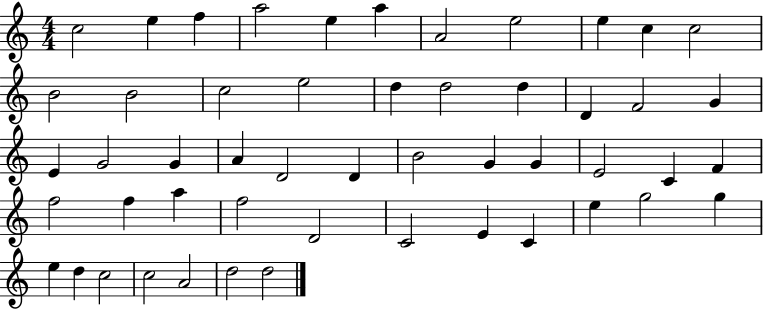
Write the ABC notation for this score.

X:1
T:
M:4/4
L:1/8
K:C
c4 e2 f2 | a4 e2 a2 | A4 e4 | e2 c2 c4 |
B4 B4 | c4 e4 | d2 d4 d2 | D2 F4 G2 |
E2 G4 G2 | A2 D4 D2 | B4 G2 G2 | E4 C2 F2 |
f4 f2 a2 | f4 D4 | C4 E2 C2 | e2 g4 g2 |
e2 d2 c4 | c4 A4 | d4 d4 |]